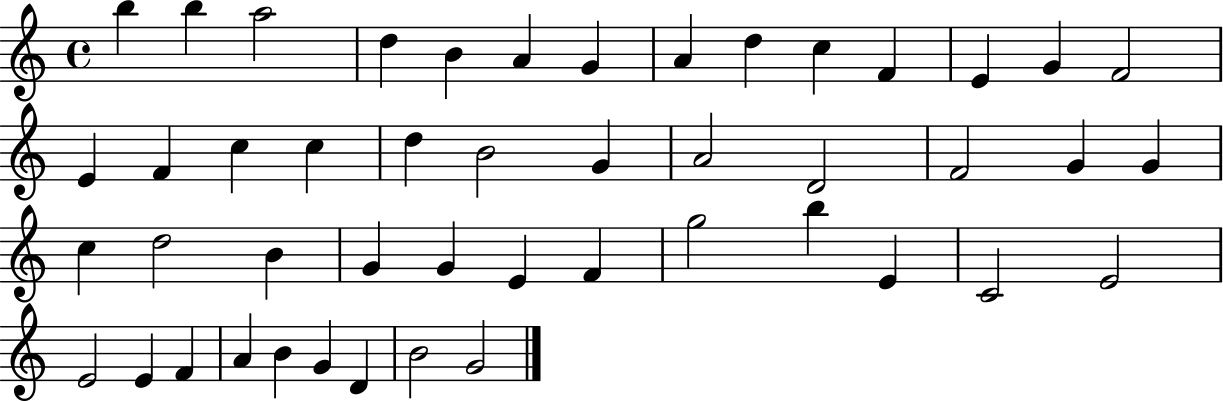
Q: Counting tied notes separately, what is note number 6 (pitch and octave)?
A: A4